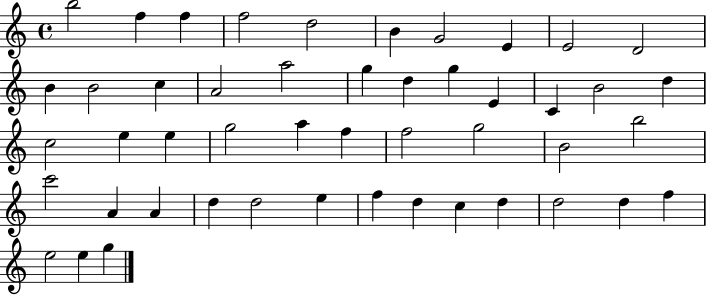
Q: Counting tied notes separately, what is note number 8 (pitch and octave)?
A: E4